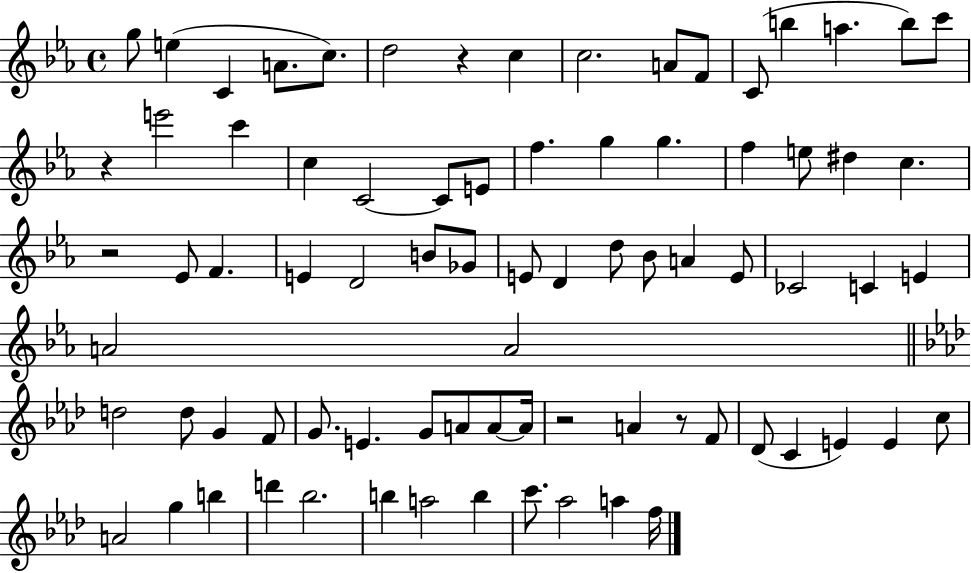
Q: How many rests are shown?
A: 5